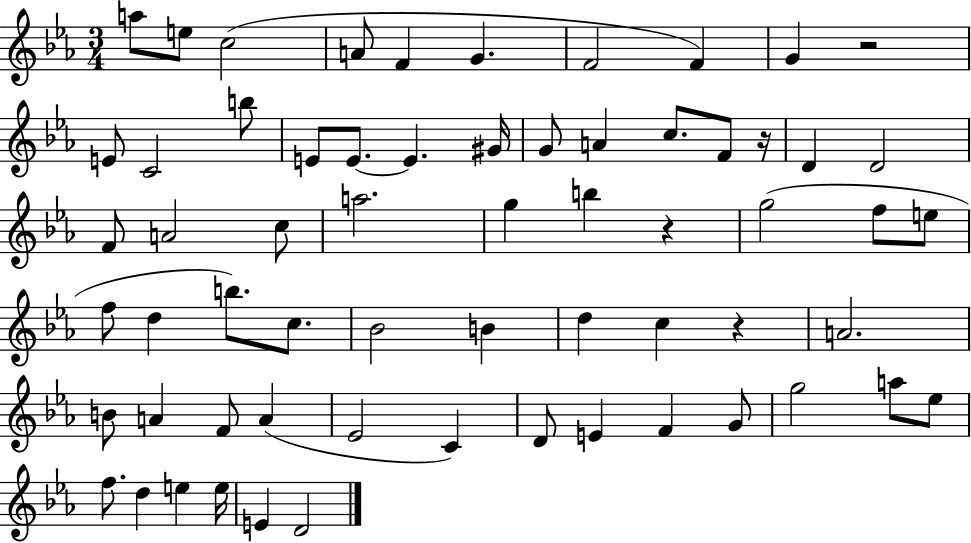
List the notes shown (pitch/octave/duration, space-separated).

A5/e E5/e C5/h A4/e F4/q G4/q. F4/h F4/q G4/q R/h E4/e C4/h B5/e E4/e E4/e. E4/q. G#4/s G4/e A4/q C5/e. F4/e R/s D4/q D4/h F4/e A4/h C5/e A5/h. G5/q B5/q R/q G5/h F5/e E5/e F5/e D5/q B5/e. C5/e. Bb4/h B4/q D5/q C5/q R/q A4/h. B4/e A4/q F4/e A4/q Eb4/h C4/q D4/e E4/q F4/q G4/e G5/h A5/e Eb5/e F5/e. D5/q E5/q E5/s E4/q D4/h